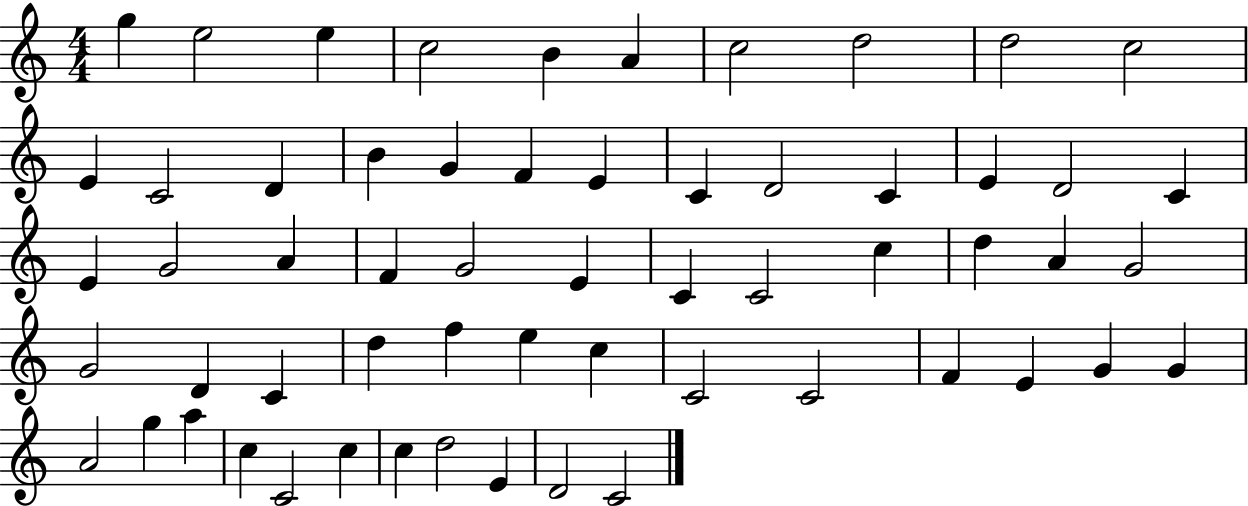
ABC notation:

X:1
T:
M:4/4
L:1/8
K:C
g2 e4 e2 | c4 B2 A2 | c4 d4 | d4 c4 |
E2 C4 D2 | B2 G2 F2 E2 | C2 D4 C2 | E2 D4 C2 |
E2 G4 A2 | F2 G4 E2 | C2 C4 c2 | d2 A2 G4 |
G4 D2 C2 | d2 f2 e2 c2 | C4 C4 | F2 E2 G2 G2 |
A4 g2 a2 | c2 C4 c2 | c2 d4 E2 | D4 C4 |]